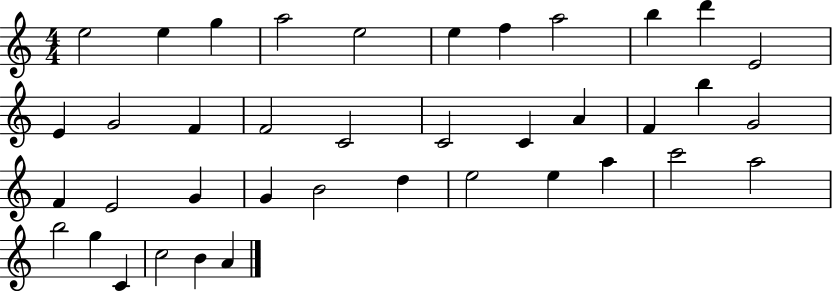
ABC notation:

X:1
T:
M:4/4
L:1/8
K:C
e4 e2 g2 | a4 e4 | e2 f2 a4 | b2 d'2 E4 |
E2 G4 F2 | F4 C4 | C4 C2 A2 | F2 b2 G4 |
F2 E4 G2 | G2 B4 d2 | e4 e2 a2 | c'4 a4 |
b4 g2 C2 | c4 B2 A2 |]